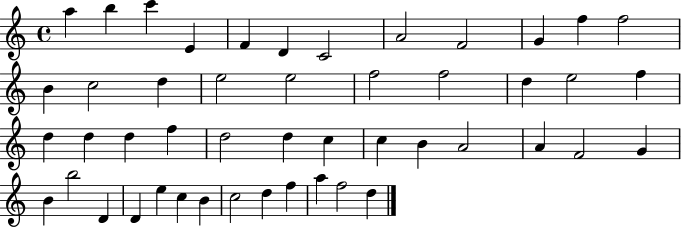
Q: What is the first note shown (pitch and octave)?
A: A5